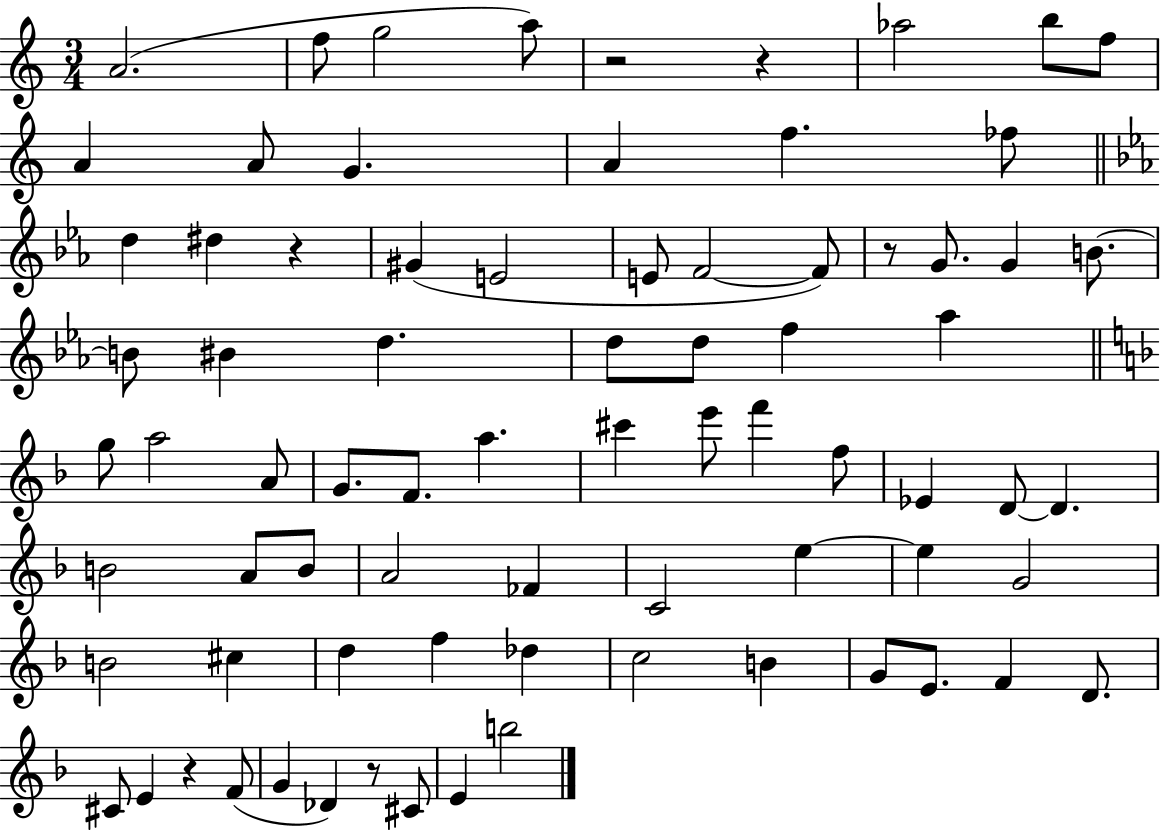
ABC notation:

X:1
T:
M:3/4
L:1/8
K:C
(A6 | f g4 a) | z4 z2 | _a4 b f |
A2 A G3 | A2 f3 _f ||
K:Eb
d2 ^d2 z2 | (^G2 =E4 | =E F4- F) | z G3/2 G2 =B3/2- |
=B ^B2 d3 | d d f2 a2 ||
K:F
g a4 A | G3/2 F3/2 a3 | ^c'2 e' f'2 f | _E2 D- D3 |
=B4 A =B | A4 _F2 | C4 e2- | e2 G4 |
=B4 ^c2 | d2 f2 _d2 | c4 =B2 | G E3/2 F2 D3/2 |
^C E2 z2 (F | G2 _D2) z ^C | E2 =b4 |]